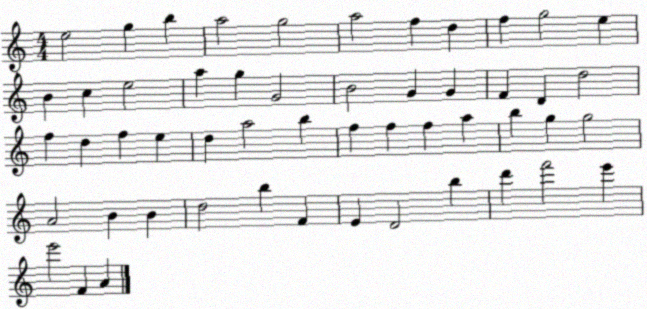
X:1
T:
M:4/4
L:1/8
K:C
e4 g2 b2 | a4 g4 | a4 f2 d2 | f2 g4 e2 |
B2 c2 e4 | a2 g2 G4 | B4 G2 G2 | F2 D2 d4 |
f2 d2 f2 e2 | d2 a4 b2 | f2 f2 f2 a2 | b2 g2 g4 |
A4 B2 B2 | d4 b2 F2 | E2 D4 b2 | d'2 f'4 e'2 |
e'4 F2 A2 |]